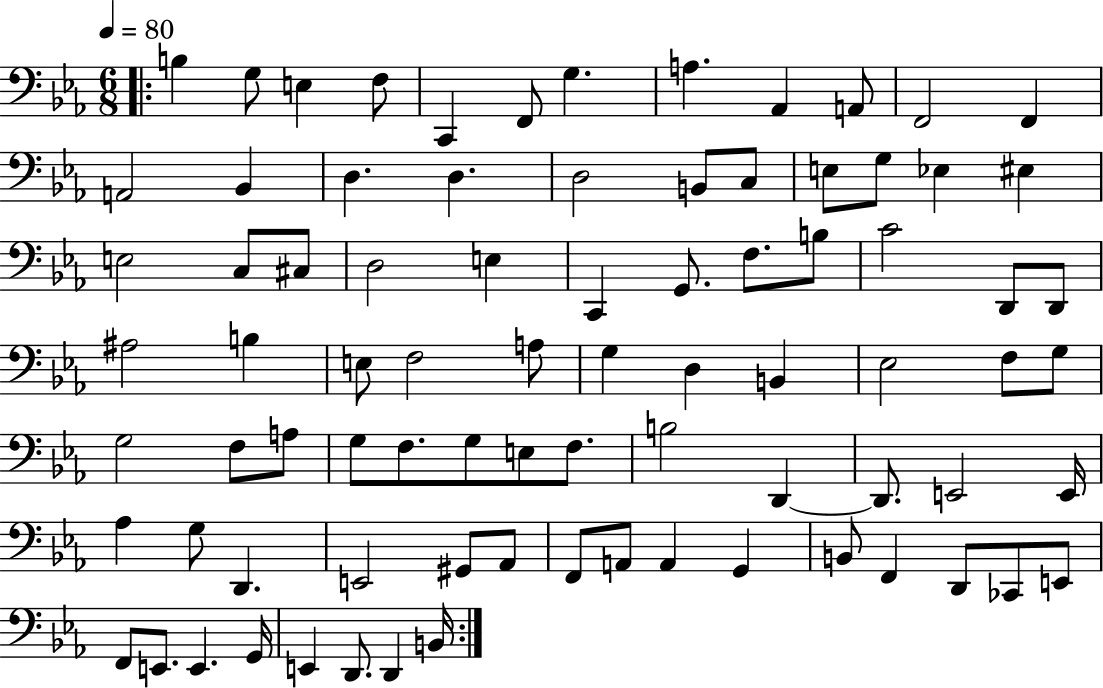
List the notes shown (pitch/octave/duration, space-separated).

B3/q G3/e E3/q F3/e C2/q F2/e G3/q. A3/q. Ab2/q A2/e F2/h F2/q A2/h Bb2/q D3/q. D3/q. D3/h B2/e C3/e E3/e G3/e Eb3/q E#3/q E3/h C3/e C#3/e D3/h E3/q C2/q G2/e. F3/e. B3/e C4/h D2/e D2/e A#3/h B3/q E3/e F3/h A3/e G3/q D3/q B2/q Eb3/h F3/e G3/e G3/h F3/e A3/e G3/e F3/e. G3/e E3/e F3/e. B3/h D2/q D2/e. E2/h E2/s Ab3/q G3/e D2/q. E2/h G#2/e Ab2/e F2/e A2/e A2/q G2/q B2/e F2/q D2/e Cb2/e E2/e F2/e E2/e. E2/q. G2/s E2/q D2/e. D2/q B2/s